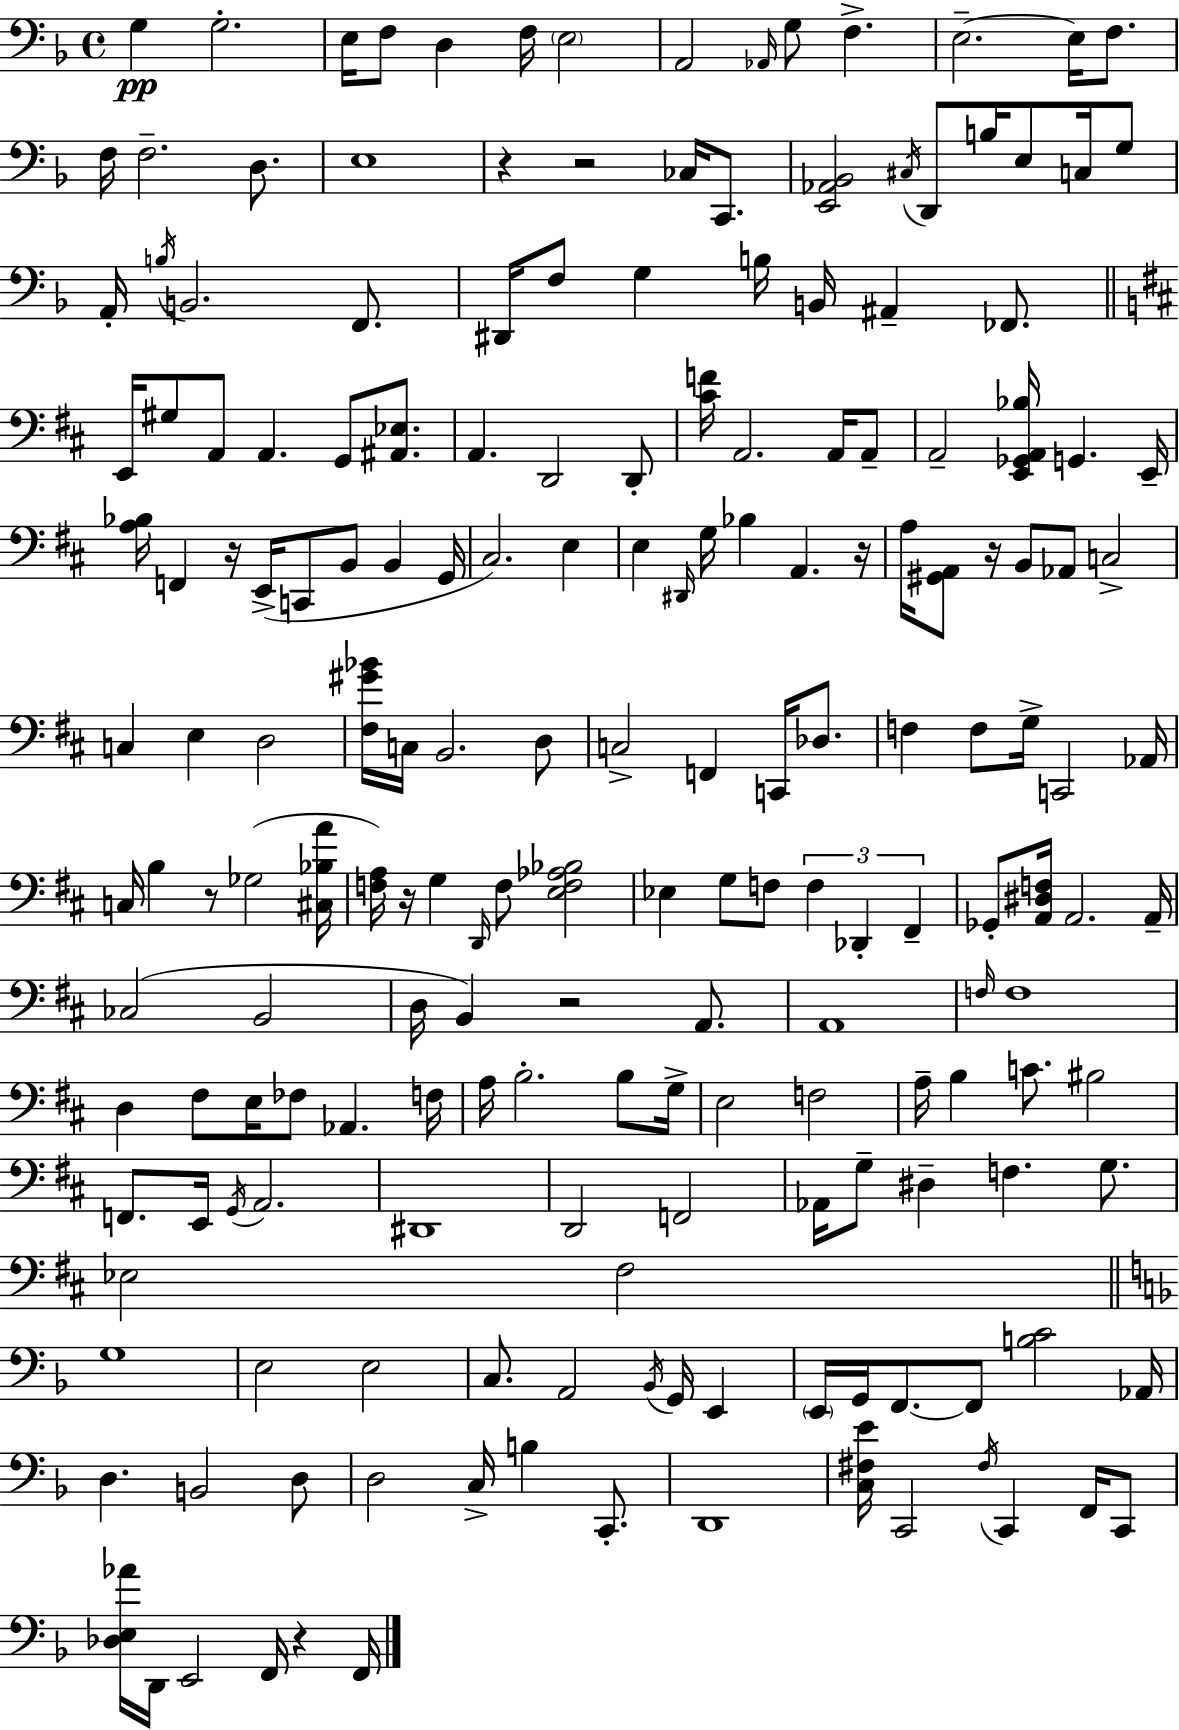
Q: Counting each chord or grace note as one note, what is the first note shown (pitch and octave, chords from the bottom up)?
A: G3